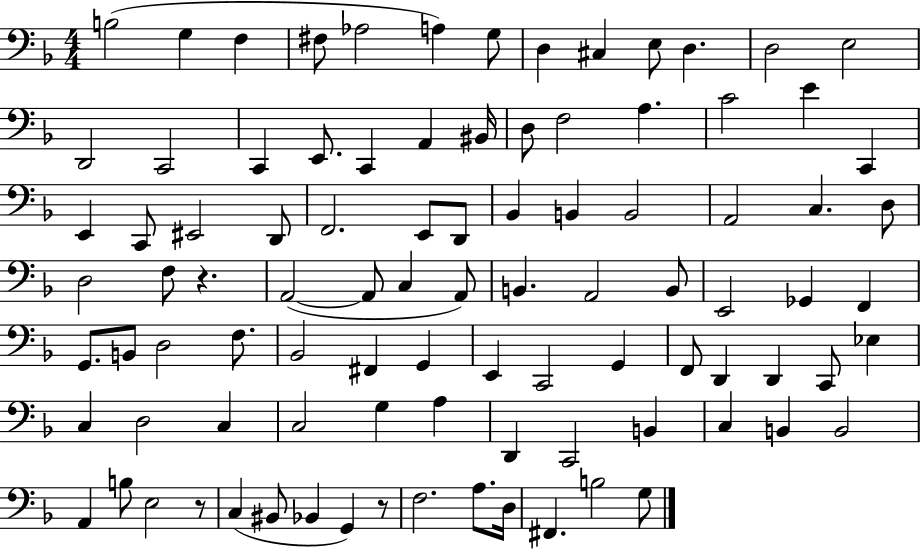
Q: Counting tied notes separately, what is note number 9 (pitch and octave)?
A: C#3